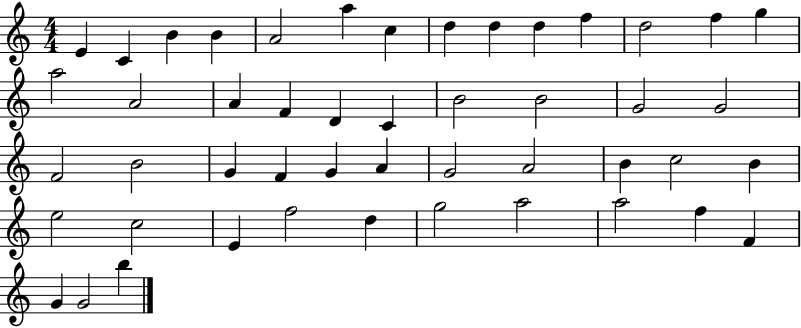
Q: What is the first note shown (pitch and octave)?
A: E4